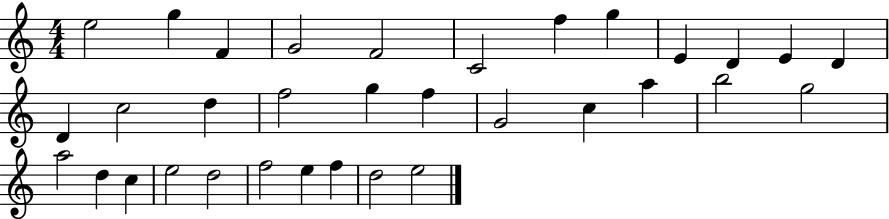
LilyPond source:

{
  \clef treble
  \numericTimeSignature
  \time 4/4
  \key c \major
  e''2 g''4 f'4 | g'2 f'2 | c'2 f''4 g''4 | e'4 d'4 e'4 d'4 | \break d'4 c''2 d''4 | f''2 g''4 f''4 | g'2 c''4 a''4 | b''2 g''2 | \break a''2 d''4 c''4 | e''2 d''2 | f''2 e''4 f''4 | d''2 e''2 | \break \bar "|."
}